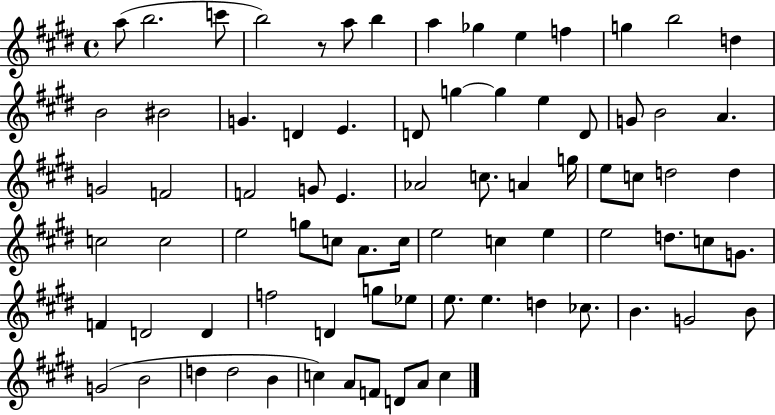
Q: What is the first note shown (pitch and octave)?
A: A5